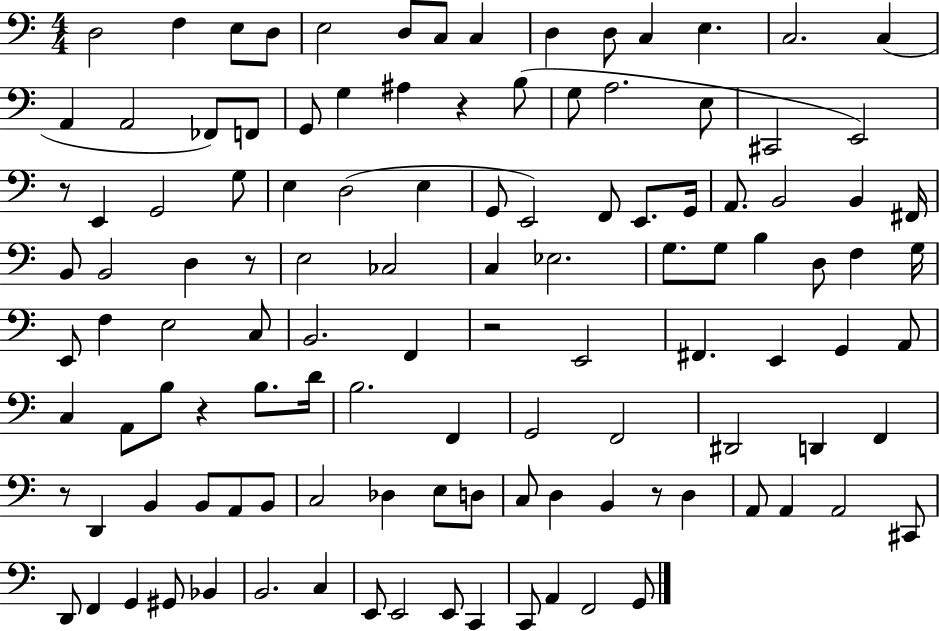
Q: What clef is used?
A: bass